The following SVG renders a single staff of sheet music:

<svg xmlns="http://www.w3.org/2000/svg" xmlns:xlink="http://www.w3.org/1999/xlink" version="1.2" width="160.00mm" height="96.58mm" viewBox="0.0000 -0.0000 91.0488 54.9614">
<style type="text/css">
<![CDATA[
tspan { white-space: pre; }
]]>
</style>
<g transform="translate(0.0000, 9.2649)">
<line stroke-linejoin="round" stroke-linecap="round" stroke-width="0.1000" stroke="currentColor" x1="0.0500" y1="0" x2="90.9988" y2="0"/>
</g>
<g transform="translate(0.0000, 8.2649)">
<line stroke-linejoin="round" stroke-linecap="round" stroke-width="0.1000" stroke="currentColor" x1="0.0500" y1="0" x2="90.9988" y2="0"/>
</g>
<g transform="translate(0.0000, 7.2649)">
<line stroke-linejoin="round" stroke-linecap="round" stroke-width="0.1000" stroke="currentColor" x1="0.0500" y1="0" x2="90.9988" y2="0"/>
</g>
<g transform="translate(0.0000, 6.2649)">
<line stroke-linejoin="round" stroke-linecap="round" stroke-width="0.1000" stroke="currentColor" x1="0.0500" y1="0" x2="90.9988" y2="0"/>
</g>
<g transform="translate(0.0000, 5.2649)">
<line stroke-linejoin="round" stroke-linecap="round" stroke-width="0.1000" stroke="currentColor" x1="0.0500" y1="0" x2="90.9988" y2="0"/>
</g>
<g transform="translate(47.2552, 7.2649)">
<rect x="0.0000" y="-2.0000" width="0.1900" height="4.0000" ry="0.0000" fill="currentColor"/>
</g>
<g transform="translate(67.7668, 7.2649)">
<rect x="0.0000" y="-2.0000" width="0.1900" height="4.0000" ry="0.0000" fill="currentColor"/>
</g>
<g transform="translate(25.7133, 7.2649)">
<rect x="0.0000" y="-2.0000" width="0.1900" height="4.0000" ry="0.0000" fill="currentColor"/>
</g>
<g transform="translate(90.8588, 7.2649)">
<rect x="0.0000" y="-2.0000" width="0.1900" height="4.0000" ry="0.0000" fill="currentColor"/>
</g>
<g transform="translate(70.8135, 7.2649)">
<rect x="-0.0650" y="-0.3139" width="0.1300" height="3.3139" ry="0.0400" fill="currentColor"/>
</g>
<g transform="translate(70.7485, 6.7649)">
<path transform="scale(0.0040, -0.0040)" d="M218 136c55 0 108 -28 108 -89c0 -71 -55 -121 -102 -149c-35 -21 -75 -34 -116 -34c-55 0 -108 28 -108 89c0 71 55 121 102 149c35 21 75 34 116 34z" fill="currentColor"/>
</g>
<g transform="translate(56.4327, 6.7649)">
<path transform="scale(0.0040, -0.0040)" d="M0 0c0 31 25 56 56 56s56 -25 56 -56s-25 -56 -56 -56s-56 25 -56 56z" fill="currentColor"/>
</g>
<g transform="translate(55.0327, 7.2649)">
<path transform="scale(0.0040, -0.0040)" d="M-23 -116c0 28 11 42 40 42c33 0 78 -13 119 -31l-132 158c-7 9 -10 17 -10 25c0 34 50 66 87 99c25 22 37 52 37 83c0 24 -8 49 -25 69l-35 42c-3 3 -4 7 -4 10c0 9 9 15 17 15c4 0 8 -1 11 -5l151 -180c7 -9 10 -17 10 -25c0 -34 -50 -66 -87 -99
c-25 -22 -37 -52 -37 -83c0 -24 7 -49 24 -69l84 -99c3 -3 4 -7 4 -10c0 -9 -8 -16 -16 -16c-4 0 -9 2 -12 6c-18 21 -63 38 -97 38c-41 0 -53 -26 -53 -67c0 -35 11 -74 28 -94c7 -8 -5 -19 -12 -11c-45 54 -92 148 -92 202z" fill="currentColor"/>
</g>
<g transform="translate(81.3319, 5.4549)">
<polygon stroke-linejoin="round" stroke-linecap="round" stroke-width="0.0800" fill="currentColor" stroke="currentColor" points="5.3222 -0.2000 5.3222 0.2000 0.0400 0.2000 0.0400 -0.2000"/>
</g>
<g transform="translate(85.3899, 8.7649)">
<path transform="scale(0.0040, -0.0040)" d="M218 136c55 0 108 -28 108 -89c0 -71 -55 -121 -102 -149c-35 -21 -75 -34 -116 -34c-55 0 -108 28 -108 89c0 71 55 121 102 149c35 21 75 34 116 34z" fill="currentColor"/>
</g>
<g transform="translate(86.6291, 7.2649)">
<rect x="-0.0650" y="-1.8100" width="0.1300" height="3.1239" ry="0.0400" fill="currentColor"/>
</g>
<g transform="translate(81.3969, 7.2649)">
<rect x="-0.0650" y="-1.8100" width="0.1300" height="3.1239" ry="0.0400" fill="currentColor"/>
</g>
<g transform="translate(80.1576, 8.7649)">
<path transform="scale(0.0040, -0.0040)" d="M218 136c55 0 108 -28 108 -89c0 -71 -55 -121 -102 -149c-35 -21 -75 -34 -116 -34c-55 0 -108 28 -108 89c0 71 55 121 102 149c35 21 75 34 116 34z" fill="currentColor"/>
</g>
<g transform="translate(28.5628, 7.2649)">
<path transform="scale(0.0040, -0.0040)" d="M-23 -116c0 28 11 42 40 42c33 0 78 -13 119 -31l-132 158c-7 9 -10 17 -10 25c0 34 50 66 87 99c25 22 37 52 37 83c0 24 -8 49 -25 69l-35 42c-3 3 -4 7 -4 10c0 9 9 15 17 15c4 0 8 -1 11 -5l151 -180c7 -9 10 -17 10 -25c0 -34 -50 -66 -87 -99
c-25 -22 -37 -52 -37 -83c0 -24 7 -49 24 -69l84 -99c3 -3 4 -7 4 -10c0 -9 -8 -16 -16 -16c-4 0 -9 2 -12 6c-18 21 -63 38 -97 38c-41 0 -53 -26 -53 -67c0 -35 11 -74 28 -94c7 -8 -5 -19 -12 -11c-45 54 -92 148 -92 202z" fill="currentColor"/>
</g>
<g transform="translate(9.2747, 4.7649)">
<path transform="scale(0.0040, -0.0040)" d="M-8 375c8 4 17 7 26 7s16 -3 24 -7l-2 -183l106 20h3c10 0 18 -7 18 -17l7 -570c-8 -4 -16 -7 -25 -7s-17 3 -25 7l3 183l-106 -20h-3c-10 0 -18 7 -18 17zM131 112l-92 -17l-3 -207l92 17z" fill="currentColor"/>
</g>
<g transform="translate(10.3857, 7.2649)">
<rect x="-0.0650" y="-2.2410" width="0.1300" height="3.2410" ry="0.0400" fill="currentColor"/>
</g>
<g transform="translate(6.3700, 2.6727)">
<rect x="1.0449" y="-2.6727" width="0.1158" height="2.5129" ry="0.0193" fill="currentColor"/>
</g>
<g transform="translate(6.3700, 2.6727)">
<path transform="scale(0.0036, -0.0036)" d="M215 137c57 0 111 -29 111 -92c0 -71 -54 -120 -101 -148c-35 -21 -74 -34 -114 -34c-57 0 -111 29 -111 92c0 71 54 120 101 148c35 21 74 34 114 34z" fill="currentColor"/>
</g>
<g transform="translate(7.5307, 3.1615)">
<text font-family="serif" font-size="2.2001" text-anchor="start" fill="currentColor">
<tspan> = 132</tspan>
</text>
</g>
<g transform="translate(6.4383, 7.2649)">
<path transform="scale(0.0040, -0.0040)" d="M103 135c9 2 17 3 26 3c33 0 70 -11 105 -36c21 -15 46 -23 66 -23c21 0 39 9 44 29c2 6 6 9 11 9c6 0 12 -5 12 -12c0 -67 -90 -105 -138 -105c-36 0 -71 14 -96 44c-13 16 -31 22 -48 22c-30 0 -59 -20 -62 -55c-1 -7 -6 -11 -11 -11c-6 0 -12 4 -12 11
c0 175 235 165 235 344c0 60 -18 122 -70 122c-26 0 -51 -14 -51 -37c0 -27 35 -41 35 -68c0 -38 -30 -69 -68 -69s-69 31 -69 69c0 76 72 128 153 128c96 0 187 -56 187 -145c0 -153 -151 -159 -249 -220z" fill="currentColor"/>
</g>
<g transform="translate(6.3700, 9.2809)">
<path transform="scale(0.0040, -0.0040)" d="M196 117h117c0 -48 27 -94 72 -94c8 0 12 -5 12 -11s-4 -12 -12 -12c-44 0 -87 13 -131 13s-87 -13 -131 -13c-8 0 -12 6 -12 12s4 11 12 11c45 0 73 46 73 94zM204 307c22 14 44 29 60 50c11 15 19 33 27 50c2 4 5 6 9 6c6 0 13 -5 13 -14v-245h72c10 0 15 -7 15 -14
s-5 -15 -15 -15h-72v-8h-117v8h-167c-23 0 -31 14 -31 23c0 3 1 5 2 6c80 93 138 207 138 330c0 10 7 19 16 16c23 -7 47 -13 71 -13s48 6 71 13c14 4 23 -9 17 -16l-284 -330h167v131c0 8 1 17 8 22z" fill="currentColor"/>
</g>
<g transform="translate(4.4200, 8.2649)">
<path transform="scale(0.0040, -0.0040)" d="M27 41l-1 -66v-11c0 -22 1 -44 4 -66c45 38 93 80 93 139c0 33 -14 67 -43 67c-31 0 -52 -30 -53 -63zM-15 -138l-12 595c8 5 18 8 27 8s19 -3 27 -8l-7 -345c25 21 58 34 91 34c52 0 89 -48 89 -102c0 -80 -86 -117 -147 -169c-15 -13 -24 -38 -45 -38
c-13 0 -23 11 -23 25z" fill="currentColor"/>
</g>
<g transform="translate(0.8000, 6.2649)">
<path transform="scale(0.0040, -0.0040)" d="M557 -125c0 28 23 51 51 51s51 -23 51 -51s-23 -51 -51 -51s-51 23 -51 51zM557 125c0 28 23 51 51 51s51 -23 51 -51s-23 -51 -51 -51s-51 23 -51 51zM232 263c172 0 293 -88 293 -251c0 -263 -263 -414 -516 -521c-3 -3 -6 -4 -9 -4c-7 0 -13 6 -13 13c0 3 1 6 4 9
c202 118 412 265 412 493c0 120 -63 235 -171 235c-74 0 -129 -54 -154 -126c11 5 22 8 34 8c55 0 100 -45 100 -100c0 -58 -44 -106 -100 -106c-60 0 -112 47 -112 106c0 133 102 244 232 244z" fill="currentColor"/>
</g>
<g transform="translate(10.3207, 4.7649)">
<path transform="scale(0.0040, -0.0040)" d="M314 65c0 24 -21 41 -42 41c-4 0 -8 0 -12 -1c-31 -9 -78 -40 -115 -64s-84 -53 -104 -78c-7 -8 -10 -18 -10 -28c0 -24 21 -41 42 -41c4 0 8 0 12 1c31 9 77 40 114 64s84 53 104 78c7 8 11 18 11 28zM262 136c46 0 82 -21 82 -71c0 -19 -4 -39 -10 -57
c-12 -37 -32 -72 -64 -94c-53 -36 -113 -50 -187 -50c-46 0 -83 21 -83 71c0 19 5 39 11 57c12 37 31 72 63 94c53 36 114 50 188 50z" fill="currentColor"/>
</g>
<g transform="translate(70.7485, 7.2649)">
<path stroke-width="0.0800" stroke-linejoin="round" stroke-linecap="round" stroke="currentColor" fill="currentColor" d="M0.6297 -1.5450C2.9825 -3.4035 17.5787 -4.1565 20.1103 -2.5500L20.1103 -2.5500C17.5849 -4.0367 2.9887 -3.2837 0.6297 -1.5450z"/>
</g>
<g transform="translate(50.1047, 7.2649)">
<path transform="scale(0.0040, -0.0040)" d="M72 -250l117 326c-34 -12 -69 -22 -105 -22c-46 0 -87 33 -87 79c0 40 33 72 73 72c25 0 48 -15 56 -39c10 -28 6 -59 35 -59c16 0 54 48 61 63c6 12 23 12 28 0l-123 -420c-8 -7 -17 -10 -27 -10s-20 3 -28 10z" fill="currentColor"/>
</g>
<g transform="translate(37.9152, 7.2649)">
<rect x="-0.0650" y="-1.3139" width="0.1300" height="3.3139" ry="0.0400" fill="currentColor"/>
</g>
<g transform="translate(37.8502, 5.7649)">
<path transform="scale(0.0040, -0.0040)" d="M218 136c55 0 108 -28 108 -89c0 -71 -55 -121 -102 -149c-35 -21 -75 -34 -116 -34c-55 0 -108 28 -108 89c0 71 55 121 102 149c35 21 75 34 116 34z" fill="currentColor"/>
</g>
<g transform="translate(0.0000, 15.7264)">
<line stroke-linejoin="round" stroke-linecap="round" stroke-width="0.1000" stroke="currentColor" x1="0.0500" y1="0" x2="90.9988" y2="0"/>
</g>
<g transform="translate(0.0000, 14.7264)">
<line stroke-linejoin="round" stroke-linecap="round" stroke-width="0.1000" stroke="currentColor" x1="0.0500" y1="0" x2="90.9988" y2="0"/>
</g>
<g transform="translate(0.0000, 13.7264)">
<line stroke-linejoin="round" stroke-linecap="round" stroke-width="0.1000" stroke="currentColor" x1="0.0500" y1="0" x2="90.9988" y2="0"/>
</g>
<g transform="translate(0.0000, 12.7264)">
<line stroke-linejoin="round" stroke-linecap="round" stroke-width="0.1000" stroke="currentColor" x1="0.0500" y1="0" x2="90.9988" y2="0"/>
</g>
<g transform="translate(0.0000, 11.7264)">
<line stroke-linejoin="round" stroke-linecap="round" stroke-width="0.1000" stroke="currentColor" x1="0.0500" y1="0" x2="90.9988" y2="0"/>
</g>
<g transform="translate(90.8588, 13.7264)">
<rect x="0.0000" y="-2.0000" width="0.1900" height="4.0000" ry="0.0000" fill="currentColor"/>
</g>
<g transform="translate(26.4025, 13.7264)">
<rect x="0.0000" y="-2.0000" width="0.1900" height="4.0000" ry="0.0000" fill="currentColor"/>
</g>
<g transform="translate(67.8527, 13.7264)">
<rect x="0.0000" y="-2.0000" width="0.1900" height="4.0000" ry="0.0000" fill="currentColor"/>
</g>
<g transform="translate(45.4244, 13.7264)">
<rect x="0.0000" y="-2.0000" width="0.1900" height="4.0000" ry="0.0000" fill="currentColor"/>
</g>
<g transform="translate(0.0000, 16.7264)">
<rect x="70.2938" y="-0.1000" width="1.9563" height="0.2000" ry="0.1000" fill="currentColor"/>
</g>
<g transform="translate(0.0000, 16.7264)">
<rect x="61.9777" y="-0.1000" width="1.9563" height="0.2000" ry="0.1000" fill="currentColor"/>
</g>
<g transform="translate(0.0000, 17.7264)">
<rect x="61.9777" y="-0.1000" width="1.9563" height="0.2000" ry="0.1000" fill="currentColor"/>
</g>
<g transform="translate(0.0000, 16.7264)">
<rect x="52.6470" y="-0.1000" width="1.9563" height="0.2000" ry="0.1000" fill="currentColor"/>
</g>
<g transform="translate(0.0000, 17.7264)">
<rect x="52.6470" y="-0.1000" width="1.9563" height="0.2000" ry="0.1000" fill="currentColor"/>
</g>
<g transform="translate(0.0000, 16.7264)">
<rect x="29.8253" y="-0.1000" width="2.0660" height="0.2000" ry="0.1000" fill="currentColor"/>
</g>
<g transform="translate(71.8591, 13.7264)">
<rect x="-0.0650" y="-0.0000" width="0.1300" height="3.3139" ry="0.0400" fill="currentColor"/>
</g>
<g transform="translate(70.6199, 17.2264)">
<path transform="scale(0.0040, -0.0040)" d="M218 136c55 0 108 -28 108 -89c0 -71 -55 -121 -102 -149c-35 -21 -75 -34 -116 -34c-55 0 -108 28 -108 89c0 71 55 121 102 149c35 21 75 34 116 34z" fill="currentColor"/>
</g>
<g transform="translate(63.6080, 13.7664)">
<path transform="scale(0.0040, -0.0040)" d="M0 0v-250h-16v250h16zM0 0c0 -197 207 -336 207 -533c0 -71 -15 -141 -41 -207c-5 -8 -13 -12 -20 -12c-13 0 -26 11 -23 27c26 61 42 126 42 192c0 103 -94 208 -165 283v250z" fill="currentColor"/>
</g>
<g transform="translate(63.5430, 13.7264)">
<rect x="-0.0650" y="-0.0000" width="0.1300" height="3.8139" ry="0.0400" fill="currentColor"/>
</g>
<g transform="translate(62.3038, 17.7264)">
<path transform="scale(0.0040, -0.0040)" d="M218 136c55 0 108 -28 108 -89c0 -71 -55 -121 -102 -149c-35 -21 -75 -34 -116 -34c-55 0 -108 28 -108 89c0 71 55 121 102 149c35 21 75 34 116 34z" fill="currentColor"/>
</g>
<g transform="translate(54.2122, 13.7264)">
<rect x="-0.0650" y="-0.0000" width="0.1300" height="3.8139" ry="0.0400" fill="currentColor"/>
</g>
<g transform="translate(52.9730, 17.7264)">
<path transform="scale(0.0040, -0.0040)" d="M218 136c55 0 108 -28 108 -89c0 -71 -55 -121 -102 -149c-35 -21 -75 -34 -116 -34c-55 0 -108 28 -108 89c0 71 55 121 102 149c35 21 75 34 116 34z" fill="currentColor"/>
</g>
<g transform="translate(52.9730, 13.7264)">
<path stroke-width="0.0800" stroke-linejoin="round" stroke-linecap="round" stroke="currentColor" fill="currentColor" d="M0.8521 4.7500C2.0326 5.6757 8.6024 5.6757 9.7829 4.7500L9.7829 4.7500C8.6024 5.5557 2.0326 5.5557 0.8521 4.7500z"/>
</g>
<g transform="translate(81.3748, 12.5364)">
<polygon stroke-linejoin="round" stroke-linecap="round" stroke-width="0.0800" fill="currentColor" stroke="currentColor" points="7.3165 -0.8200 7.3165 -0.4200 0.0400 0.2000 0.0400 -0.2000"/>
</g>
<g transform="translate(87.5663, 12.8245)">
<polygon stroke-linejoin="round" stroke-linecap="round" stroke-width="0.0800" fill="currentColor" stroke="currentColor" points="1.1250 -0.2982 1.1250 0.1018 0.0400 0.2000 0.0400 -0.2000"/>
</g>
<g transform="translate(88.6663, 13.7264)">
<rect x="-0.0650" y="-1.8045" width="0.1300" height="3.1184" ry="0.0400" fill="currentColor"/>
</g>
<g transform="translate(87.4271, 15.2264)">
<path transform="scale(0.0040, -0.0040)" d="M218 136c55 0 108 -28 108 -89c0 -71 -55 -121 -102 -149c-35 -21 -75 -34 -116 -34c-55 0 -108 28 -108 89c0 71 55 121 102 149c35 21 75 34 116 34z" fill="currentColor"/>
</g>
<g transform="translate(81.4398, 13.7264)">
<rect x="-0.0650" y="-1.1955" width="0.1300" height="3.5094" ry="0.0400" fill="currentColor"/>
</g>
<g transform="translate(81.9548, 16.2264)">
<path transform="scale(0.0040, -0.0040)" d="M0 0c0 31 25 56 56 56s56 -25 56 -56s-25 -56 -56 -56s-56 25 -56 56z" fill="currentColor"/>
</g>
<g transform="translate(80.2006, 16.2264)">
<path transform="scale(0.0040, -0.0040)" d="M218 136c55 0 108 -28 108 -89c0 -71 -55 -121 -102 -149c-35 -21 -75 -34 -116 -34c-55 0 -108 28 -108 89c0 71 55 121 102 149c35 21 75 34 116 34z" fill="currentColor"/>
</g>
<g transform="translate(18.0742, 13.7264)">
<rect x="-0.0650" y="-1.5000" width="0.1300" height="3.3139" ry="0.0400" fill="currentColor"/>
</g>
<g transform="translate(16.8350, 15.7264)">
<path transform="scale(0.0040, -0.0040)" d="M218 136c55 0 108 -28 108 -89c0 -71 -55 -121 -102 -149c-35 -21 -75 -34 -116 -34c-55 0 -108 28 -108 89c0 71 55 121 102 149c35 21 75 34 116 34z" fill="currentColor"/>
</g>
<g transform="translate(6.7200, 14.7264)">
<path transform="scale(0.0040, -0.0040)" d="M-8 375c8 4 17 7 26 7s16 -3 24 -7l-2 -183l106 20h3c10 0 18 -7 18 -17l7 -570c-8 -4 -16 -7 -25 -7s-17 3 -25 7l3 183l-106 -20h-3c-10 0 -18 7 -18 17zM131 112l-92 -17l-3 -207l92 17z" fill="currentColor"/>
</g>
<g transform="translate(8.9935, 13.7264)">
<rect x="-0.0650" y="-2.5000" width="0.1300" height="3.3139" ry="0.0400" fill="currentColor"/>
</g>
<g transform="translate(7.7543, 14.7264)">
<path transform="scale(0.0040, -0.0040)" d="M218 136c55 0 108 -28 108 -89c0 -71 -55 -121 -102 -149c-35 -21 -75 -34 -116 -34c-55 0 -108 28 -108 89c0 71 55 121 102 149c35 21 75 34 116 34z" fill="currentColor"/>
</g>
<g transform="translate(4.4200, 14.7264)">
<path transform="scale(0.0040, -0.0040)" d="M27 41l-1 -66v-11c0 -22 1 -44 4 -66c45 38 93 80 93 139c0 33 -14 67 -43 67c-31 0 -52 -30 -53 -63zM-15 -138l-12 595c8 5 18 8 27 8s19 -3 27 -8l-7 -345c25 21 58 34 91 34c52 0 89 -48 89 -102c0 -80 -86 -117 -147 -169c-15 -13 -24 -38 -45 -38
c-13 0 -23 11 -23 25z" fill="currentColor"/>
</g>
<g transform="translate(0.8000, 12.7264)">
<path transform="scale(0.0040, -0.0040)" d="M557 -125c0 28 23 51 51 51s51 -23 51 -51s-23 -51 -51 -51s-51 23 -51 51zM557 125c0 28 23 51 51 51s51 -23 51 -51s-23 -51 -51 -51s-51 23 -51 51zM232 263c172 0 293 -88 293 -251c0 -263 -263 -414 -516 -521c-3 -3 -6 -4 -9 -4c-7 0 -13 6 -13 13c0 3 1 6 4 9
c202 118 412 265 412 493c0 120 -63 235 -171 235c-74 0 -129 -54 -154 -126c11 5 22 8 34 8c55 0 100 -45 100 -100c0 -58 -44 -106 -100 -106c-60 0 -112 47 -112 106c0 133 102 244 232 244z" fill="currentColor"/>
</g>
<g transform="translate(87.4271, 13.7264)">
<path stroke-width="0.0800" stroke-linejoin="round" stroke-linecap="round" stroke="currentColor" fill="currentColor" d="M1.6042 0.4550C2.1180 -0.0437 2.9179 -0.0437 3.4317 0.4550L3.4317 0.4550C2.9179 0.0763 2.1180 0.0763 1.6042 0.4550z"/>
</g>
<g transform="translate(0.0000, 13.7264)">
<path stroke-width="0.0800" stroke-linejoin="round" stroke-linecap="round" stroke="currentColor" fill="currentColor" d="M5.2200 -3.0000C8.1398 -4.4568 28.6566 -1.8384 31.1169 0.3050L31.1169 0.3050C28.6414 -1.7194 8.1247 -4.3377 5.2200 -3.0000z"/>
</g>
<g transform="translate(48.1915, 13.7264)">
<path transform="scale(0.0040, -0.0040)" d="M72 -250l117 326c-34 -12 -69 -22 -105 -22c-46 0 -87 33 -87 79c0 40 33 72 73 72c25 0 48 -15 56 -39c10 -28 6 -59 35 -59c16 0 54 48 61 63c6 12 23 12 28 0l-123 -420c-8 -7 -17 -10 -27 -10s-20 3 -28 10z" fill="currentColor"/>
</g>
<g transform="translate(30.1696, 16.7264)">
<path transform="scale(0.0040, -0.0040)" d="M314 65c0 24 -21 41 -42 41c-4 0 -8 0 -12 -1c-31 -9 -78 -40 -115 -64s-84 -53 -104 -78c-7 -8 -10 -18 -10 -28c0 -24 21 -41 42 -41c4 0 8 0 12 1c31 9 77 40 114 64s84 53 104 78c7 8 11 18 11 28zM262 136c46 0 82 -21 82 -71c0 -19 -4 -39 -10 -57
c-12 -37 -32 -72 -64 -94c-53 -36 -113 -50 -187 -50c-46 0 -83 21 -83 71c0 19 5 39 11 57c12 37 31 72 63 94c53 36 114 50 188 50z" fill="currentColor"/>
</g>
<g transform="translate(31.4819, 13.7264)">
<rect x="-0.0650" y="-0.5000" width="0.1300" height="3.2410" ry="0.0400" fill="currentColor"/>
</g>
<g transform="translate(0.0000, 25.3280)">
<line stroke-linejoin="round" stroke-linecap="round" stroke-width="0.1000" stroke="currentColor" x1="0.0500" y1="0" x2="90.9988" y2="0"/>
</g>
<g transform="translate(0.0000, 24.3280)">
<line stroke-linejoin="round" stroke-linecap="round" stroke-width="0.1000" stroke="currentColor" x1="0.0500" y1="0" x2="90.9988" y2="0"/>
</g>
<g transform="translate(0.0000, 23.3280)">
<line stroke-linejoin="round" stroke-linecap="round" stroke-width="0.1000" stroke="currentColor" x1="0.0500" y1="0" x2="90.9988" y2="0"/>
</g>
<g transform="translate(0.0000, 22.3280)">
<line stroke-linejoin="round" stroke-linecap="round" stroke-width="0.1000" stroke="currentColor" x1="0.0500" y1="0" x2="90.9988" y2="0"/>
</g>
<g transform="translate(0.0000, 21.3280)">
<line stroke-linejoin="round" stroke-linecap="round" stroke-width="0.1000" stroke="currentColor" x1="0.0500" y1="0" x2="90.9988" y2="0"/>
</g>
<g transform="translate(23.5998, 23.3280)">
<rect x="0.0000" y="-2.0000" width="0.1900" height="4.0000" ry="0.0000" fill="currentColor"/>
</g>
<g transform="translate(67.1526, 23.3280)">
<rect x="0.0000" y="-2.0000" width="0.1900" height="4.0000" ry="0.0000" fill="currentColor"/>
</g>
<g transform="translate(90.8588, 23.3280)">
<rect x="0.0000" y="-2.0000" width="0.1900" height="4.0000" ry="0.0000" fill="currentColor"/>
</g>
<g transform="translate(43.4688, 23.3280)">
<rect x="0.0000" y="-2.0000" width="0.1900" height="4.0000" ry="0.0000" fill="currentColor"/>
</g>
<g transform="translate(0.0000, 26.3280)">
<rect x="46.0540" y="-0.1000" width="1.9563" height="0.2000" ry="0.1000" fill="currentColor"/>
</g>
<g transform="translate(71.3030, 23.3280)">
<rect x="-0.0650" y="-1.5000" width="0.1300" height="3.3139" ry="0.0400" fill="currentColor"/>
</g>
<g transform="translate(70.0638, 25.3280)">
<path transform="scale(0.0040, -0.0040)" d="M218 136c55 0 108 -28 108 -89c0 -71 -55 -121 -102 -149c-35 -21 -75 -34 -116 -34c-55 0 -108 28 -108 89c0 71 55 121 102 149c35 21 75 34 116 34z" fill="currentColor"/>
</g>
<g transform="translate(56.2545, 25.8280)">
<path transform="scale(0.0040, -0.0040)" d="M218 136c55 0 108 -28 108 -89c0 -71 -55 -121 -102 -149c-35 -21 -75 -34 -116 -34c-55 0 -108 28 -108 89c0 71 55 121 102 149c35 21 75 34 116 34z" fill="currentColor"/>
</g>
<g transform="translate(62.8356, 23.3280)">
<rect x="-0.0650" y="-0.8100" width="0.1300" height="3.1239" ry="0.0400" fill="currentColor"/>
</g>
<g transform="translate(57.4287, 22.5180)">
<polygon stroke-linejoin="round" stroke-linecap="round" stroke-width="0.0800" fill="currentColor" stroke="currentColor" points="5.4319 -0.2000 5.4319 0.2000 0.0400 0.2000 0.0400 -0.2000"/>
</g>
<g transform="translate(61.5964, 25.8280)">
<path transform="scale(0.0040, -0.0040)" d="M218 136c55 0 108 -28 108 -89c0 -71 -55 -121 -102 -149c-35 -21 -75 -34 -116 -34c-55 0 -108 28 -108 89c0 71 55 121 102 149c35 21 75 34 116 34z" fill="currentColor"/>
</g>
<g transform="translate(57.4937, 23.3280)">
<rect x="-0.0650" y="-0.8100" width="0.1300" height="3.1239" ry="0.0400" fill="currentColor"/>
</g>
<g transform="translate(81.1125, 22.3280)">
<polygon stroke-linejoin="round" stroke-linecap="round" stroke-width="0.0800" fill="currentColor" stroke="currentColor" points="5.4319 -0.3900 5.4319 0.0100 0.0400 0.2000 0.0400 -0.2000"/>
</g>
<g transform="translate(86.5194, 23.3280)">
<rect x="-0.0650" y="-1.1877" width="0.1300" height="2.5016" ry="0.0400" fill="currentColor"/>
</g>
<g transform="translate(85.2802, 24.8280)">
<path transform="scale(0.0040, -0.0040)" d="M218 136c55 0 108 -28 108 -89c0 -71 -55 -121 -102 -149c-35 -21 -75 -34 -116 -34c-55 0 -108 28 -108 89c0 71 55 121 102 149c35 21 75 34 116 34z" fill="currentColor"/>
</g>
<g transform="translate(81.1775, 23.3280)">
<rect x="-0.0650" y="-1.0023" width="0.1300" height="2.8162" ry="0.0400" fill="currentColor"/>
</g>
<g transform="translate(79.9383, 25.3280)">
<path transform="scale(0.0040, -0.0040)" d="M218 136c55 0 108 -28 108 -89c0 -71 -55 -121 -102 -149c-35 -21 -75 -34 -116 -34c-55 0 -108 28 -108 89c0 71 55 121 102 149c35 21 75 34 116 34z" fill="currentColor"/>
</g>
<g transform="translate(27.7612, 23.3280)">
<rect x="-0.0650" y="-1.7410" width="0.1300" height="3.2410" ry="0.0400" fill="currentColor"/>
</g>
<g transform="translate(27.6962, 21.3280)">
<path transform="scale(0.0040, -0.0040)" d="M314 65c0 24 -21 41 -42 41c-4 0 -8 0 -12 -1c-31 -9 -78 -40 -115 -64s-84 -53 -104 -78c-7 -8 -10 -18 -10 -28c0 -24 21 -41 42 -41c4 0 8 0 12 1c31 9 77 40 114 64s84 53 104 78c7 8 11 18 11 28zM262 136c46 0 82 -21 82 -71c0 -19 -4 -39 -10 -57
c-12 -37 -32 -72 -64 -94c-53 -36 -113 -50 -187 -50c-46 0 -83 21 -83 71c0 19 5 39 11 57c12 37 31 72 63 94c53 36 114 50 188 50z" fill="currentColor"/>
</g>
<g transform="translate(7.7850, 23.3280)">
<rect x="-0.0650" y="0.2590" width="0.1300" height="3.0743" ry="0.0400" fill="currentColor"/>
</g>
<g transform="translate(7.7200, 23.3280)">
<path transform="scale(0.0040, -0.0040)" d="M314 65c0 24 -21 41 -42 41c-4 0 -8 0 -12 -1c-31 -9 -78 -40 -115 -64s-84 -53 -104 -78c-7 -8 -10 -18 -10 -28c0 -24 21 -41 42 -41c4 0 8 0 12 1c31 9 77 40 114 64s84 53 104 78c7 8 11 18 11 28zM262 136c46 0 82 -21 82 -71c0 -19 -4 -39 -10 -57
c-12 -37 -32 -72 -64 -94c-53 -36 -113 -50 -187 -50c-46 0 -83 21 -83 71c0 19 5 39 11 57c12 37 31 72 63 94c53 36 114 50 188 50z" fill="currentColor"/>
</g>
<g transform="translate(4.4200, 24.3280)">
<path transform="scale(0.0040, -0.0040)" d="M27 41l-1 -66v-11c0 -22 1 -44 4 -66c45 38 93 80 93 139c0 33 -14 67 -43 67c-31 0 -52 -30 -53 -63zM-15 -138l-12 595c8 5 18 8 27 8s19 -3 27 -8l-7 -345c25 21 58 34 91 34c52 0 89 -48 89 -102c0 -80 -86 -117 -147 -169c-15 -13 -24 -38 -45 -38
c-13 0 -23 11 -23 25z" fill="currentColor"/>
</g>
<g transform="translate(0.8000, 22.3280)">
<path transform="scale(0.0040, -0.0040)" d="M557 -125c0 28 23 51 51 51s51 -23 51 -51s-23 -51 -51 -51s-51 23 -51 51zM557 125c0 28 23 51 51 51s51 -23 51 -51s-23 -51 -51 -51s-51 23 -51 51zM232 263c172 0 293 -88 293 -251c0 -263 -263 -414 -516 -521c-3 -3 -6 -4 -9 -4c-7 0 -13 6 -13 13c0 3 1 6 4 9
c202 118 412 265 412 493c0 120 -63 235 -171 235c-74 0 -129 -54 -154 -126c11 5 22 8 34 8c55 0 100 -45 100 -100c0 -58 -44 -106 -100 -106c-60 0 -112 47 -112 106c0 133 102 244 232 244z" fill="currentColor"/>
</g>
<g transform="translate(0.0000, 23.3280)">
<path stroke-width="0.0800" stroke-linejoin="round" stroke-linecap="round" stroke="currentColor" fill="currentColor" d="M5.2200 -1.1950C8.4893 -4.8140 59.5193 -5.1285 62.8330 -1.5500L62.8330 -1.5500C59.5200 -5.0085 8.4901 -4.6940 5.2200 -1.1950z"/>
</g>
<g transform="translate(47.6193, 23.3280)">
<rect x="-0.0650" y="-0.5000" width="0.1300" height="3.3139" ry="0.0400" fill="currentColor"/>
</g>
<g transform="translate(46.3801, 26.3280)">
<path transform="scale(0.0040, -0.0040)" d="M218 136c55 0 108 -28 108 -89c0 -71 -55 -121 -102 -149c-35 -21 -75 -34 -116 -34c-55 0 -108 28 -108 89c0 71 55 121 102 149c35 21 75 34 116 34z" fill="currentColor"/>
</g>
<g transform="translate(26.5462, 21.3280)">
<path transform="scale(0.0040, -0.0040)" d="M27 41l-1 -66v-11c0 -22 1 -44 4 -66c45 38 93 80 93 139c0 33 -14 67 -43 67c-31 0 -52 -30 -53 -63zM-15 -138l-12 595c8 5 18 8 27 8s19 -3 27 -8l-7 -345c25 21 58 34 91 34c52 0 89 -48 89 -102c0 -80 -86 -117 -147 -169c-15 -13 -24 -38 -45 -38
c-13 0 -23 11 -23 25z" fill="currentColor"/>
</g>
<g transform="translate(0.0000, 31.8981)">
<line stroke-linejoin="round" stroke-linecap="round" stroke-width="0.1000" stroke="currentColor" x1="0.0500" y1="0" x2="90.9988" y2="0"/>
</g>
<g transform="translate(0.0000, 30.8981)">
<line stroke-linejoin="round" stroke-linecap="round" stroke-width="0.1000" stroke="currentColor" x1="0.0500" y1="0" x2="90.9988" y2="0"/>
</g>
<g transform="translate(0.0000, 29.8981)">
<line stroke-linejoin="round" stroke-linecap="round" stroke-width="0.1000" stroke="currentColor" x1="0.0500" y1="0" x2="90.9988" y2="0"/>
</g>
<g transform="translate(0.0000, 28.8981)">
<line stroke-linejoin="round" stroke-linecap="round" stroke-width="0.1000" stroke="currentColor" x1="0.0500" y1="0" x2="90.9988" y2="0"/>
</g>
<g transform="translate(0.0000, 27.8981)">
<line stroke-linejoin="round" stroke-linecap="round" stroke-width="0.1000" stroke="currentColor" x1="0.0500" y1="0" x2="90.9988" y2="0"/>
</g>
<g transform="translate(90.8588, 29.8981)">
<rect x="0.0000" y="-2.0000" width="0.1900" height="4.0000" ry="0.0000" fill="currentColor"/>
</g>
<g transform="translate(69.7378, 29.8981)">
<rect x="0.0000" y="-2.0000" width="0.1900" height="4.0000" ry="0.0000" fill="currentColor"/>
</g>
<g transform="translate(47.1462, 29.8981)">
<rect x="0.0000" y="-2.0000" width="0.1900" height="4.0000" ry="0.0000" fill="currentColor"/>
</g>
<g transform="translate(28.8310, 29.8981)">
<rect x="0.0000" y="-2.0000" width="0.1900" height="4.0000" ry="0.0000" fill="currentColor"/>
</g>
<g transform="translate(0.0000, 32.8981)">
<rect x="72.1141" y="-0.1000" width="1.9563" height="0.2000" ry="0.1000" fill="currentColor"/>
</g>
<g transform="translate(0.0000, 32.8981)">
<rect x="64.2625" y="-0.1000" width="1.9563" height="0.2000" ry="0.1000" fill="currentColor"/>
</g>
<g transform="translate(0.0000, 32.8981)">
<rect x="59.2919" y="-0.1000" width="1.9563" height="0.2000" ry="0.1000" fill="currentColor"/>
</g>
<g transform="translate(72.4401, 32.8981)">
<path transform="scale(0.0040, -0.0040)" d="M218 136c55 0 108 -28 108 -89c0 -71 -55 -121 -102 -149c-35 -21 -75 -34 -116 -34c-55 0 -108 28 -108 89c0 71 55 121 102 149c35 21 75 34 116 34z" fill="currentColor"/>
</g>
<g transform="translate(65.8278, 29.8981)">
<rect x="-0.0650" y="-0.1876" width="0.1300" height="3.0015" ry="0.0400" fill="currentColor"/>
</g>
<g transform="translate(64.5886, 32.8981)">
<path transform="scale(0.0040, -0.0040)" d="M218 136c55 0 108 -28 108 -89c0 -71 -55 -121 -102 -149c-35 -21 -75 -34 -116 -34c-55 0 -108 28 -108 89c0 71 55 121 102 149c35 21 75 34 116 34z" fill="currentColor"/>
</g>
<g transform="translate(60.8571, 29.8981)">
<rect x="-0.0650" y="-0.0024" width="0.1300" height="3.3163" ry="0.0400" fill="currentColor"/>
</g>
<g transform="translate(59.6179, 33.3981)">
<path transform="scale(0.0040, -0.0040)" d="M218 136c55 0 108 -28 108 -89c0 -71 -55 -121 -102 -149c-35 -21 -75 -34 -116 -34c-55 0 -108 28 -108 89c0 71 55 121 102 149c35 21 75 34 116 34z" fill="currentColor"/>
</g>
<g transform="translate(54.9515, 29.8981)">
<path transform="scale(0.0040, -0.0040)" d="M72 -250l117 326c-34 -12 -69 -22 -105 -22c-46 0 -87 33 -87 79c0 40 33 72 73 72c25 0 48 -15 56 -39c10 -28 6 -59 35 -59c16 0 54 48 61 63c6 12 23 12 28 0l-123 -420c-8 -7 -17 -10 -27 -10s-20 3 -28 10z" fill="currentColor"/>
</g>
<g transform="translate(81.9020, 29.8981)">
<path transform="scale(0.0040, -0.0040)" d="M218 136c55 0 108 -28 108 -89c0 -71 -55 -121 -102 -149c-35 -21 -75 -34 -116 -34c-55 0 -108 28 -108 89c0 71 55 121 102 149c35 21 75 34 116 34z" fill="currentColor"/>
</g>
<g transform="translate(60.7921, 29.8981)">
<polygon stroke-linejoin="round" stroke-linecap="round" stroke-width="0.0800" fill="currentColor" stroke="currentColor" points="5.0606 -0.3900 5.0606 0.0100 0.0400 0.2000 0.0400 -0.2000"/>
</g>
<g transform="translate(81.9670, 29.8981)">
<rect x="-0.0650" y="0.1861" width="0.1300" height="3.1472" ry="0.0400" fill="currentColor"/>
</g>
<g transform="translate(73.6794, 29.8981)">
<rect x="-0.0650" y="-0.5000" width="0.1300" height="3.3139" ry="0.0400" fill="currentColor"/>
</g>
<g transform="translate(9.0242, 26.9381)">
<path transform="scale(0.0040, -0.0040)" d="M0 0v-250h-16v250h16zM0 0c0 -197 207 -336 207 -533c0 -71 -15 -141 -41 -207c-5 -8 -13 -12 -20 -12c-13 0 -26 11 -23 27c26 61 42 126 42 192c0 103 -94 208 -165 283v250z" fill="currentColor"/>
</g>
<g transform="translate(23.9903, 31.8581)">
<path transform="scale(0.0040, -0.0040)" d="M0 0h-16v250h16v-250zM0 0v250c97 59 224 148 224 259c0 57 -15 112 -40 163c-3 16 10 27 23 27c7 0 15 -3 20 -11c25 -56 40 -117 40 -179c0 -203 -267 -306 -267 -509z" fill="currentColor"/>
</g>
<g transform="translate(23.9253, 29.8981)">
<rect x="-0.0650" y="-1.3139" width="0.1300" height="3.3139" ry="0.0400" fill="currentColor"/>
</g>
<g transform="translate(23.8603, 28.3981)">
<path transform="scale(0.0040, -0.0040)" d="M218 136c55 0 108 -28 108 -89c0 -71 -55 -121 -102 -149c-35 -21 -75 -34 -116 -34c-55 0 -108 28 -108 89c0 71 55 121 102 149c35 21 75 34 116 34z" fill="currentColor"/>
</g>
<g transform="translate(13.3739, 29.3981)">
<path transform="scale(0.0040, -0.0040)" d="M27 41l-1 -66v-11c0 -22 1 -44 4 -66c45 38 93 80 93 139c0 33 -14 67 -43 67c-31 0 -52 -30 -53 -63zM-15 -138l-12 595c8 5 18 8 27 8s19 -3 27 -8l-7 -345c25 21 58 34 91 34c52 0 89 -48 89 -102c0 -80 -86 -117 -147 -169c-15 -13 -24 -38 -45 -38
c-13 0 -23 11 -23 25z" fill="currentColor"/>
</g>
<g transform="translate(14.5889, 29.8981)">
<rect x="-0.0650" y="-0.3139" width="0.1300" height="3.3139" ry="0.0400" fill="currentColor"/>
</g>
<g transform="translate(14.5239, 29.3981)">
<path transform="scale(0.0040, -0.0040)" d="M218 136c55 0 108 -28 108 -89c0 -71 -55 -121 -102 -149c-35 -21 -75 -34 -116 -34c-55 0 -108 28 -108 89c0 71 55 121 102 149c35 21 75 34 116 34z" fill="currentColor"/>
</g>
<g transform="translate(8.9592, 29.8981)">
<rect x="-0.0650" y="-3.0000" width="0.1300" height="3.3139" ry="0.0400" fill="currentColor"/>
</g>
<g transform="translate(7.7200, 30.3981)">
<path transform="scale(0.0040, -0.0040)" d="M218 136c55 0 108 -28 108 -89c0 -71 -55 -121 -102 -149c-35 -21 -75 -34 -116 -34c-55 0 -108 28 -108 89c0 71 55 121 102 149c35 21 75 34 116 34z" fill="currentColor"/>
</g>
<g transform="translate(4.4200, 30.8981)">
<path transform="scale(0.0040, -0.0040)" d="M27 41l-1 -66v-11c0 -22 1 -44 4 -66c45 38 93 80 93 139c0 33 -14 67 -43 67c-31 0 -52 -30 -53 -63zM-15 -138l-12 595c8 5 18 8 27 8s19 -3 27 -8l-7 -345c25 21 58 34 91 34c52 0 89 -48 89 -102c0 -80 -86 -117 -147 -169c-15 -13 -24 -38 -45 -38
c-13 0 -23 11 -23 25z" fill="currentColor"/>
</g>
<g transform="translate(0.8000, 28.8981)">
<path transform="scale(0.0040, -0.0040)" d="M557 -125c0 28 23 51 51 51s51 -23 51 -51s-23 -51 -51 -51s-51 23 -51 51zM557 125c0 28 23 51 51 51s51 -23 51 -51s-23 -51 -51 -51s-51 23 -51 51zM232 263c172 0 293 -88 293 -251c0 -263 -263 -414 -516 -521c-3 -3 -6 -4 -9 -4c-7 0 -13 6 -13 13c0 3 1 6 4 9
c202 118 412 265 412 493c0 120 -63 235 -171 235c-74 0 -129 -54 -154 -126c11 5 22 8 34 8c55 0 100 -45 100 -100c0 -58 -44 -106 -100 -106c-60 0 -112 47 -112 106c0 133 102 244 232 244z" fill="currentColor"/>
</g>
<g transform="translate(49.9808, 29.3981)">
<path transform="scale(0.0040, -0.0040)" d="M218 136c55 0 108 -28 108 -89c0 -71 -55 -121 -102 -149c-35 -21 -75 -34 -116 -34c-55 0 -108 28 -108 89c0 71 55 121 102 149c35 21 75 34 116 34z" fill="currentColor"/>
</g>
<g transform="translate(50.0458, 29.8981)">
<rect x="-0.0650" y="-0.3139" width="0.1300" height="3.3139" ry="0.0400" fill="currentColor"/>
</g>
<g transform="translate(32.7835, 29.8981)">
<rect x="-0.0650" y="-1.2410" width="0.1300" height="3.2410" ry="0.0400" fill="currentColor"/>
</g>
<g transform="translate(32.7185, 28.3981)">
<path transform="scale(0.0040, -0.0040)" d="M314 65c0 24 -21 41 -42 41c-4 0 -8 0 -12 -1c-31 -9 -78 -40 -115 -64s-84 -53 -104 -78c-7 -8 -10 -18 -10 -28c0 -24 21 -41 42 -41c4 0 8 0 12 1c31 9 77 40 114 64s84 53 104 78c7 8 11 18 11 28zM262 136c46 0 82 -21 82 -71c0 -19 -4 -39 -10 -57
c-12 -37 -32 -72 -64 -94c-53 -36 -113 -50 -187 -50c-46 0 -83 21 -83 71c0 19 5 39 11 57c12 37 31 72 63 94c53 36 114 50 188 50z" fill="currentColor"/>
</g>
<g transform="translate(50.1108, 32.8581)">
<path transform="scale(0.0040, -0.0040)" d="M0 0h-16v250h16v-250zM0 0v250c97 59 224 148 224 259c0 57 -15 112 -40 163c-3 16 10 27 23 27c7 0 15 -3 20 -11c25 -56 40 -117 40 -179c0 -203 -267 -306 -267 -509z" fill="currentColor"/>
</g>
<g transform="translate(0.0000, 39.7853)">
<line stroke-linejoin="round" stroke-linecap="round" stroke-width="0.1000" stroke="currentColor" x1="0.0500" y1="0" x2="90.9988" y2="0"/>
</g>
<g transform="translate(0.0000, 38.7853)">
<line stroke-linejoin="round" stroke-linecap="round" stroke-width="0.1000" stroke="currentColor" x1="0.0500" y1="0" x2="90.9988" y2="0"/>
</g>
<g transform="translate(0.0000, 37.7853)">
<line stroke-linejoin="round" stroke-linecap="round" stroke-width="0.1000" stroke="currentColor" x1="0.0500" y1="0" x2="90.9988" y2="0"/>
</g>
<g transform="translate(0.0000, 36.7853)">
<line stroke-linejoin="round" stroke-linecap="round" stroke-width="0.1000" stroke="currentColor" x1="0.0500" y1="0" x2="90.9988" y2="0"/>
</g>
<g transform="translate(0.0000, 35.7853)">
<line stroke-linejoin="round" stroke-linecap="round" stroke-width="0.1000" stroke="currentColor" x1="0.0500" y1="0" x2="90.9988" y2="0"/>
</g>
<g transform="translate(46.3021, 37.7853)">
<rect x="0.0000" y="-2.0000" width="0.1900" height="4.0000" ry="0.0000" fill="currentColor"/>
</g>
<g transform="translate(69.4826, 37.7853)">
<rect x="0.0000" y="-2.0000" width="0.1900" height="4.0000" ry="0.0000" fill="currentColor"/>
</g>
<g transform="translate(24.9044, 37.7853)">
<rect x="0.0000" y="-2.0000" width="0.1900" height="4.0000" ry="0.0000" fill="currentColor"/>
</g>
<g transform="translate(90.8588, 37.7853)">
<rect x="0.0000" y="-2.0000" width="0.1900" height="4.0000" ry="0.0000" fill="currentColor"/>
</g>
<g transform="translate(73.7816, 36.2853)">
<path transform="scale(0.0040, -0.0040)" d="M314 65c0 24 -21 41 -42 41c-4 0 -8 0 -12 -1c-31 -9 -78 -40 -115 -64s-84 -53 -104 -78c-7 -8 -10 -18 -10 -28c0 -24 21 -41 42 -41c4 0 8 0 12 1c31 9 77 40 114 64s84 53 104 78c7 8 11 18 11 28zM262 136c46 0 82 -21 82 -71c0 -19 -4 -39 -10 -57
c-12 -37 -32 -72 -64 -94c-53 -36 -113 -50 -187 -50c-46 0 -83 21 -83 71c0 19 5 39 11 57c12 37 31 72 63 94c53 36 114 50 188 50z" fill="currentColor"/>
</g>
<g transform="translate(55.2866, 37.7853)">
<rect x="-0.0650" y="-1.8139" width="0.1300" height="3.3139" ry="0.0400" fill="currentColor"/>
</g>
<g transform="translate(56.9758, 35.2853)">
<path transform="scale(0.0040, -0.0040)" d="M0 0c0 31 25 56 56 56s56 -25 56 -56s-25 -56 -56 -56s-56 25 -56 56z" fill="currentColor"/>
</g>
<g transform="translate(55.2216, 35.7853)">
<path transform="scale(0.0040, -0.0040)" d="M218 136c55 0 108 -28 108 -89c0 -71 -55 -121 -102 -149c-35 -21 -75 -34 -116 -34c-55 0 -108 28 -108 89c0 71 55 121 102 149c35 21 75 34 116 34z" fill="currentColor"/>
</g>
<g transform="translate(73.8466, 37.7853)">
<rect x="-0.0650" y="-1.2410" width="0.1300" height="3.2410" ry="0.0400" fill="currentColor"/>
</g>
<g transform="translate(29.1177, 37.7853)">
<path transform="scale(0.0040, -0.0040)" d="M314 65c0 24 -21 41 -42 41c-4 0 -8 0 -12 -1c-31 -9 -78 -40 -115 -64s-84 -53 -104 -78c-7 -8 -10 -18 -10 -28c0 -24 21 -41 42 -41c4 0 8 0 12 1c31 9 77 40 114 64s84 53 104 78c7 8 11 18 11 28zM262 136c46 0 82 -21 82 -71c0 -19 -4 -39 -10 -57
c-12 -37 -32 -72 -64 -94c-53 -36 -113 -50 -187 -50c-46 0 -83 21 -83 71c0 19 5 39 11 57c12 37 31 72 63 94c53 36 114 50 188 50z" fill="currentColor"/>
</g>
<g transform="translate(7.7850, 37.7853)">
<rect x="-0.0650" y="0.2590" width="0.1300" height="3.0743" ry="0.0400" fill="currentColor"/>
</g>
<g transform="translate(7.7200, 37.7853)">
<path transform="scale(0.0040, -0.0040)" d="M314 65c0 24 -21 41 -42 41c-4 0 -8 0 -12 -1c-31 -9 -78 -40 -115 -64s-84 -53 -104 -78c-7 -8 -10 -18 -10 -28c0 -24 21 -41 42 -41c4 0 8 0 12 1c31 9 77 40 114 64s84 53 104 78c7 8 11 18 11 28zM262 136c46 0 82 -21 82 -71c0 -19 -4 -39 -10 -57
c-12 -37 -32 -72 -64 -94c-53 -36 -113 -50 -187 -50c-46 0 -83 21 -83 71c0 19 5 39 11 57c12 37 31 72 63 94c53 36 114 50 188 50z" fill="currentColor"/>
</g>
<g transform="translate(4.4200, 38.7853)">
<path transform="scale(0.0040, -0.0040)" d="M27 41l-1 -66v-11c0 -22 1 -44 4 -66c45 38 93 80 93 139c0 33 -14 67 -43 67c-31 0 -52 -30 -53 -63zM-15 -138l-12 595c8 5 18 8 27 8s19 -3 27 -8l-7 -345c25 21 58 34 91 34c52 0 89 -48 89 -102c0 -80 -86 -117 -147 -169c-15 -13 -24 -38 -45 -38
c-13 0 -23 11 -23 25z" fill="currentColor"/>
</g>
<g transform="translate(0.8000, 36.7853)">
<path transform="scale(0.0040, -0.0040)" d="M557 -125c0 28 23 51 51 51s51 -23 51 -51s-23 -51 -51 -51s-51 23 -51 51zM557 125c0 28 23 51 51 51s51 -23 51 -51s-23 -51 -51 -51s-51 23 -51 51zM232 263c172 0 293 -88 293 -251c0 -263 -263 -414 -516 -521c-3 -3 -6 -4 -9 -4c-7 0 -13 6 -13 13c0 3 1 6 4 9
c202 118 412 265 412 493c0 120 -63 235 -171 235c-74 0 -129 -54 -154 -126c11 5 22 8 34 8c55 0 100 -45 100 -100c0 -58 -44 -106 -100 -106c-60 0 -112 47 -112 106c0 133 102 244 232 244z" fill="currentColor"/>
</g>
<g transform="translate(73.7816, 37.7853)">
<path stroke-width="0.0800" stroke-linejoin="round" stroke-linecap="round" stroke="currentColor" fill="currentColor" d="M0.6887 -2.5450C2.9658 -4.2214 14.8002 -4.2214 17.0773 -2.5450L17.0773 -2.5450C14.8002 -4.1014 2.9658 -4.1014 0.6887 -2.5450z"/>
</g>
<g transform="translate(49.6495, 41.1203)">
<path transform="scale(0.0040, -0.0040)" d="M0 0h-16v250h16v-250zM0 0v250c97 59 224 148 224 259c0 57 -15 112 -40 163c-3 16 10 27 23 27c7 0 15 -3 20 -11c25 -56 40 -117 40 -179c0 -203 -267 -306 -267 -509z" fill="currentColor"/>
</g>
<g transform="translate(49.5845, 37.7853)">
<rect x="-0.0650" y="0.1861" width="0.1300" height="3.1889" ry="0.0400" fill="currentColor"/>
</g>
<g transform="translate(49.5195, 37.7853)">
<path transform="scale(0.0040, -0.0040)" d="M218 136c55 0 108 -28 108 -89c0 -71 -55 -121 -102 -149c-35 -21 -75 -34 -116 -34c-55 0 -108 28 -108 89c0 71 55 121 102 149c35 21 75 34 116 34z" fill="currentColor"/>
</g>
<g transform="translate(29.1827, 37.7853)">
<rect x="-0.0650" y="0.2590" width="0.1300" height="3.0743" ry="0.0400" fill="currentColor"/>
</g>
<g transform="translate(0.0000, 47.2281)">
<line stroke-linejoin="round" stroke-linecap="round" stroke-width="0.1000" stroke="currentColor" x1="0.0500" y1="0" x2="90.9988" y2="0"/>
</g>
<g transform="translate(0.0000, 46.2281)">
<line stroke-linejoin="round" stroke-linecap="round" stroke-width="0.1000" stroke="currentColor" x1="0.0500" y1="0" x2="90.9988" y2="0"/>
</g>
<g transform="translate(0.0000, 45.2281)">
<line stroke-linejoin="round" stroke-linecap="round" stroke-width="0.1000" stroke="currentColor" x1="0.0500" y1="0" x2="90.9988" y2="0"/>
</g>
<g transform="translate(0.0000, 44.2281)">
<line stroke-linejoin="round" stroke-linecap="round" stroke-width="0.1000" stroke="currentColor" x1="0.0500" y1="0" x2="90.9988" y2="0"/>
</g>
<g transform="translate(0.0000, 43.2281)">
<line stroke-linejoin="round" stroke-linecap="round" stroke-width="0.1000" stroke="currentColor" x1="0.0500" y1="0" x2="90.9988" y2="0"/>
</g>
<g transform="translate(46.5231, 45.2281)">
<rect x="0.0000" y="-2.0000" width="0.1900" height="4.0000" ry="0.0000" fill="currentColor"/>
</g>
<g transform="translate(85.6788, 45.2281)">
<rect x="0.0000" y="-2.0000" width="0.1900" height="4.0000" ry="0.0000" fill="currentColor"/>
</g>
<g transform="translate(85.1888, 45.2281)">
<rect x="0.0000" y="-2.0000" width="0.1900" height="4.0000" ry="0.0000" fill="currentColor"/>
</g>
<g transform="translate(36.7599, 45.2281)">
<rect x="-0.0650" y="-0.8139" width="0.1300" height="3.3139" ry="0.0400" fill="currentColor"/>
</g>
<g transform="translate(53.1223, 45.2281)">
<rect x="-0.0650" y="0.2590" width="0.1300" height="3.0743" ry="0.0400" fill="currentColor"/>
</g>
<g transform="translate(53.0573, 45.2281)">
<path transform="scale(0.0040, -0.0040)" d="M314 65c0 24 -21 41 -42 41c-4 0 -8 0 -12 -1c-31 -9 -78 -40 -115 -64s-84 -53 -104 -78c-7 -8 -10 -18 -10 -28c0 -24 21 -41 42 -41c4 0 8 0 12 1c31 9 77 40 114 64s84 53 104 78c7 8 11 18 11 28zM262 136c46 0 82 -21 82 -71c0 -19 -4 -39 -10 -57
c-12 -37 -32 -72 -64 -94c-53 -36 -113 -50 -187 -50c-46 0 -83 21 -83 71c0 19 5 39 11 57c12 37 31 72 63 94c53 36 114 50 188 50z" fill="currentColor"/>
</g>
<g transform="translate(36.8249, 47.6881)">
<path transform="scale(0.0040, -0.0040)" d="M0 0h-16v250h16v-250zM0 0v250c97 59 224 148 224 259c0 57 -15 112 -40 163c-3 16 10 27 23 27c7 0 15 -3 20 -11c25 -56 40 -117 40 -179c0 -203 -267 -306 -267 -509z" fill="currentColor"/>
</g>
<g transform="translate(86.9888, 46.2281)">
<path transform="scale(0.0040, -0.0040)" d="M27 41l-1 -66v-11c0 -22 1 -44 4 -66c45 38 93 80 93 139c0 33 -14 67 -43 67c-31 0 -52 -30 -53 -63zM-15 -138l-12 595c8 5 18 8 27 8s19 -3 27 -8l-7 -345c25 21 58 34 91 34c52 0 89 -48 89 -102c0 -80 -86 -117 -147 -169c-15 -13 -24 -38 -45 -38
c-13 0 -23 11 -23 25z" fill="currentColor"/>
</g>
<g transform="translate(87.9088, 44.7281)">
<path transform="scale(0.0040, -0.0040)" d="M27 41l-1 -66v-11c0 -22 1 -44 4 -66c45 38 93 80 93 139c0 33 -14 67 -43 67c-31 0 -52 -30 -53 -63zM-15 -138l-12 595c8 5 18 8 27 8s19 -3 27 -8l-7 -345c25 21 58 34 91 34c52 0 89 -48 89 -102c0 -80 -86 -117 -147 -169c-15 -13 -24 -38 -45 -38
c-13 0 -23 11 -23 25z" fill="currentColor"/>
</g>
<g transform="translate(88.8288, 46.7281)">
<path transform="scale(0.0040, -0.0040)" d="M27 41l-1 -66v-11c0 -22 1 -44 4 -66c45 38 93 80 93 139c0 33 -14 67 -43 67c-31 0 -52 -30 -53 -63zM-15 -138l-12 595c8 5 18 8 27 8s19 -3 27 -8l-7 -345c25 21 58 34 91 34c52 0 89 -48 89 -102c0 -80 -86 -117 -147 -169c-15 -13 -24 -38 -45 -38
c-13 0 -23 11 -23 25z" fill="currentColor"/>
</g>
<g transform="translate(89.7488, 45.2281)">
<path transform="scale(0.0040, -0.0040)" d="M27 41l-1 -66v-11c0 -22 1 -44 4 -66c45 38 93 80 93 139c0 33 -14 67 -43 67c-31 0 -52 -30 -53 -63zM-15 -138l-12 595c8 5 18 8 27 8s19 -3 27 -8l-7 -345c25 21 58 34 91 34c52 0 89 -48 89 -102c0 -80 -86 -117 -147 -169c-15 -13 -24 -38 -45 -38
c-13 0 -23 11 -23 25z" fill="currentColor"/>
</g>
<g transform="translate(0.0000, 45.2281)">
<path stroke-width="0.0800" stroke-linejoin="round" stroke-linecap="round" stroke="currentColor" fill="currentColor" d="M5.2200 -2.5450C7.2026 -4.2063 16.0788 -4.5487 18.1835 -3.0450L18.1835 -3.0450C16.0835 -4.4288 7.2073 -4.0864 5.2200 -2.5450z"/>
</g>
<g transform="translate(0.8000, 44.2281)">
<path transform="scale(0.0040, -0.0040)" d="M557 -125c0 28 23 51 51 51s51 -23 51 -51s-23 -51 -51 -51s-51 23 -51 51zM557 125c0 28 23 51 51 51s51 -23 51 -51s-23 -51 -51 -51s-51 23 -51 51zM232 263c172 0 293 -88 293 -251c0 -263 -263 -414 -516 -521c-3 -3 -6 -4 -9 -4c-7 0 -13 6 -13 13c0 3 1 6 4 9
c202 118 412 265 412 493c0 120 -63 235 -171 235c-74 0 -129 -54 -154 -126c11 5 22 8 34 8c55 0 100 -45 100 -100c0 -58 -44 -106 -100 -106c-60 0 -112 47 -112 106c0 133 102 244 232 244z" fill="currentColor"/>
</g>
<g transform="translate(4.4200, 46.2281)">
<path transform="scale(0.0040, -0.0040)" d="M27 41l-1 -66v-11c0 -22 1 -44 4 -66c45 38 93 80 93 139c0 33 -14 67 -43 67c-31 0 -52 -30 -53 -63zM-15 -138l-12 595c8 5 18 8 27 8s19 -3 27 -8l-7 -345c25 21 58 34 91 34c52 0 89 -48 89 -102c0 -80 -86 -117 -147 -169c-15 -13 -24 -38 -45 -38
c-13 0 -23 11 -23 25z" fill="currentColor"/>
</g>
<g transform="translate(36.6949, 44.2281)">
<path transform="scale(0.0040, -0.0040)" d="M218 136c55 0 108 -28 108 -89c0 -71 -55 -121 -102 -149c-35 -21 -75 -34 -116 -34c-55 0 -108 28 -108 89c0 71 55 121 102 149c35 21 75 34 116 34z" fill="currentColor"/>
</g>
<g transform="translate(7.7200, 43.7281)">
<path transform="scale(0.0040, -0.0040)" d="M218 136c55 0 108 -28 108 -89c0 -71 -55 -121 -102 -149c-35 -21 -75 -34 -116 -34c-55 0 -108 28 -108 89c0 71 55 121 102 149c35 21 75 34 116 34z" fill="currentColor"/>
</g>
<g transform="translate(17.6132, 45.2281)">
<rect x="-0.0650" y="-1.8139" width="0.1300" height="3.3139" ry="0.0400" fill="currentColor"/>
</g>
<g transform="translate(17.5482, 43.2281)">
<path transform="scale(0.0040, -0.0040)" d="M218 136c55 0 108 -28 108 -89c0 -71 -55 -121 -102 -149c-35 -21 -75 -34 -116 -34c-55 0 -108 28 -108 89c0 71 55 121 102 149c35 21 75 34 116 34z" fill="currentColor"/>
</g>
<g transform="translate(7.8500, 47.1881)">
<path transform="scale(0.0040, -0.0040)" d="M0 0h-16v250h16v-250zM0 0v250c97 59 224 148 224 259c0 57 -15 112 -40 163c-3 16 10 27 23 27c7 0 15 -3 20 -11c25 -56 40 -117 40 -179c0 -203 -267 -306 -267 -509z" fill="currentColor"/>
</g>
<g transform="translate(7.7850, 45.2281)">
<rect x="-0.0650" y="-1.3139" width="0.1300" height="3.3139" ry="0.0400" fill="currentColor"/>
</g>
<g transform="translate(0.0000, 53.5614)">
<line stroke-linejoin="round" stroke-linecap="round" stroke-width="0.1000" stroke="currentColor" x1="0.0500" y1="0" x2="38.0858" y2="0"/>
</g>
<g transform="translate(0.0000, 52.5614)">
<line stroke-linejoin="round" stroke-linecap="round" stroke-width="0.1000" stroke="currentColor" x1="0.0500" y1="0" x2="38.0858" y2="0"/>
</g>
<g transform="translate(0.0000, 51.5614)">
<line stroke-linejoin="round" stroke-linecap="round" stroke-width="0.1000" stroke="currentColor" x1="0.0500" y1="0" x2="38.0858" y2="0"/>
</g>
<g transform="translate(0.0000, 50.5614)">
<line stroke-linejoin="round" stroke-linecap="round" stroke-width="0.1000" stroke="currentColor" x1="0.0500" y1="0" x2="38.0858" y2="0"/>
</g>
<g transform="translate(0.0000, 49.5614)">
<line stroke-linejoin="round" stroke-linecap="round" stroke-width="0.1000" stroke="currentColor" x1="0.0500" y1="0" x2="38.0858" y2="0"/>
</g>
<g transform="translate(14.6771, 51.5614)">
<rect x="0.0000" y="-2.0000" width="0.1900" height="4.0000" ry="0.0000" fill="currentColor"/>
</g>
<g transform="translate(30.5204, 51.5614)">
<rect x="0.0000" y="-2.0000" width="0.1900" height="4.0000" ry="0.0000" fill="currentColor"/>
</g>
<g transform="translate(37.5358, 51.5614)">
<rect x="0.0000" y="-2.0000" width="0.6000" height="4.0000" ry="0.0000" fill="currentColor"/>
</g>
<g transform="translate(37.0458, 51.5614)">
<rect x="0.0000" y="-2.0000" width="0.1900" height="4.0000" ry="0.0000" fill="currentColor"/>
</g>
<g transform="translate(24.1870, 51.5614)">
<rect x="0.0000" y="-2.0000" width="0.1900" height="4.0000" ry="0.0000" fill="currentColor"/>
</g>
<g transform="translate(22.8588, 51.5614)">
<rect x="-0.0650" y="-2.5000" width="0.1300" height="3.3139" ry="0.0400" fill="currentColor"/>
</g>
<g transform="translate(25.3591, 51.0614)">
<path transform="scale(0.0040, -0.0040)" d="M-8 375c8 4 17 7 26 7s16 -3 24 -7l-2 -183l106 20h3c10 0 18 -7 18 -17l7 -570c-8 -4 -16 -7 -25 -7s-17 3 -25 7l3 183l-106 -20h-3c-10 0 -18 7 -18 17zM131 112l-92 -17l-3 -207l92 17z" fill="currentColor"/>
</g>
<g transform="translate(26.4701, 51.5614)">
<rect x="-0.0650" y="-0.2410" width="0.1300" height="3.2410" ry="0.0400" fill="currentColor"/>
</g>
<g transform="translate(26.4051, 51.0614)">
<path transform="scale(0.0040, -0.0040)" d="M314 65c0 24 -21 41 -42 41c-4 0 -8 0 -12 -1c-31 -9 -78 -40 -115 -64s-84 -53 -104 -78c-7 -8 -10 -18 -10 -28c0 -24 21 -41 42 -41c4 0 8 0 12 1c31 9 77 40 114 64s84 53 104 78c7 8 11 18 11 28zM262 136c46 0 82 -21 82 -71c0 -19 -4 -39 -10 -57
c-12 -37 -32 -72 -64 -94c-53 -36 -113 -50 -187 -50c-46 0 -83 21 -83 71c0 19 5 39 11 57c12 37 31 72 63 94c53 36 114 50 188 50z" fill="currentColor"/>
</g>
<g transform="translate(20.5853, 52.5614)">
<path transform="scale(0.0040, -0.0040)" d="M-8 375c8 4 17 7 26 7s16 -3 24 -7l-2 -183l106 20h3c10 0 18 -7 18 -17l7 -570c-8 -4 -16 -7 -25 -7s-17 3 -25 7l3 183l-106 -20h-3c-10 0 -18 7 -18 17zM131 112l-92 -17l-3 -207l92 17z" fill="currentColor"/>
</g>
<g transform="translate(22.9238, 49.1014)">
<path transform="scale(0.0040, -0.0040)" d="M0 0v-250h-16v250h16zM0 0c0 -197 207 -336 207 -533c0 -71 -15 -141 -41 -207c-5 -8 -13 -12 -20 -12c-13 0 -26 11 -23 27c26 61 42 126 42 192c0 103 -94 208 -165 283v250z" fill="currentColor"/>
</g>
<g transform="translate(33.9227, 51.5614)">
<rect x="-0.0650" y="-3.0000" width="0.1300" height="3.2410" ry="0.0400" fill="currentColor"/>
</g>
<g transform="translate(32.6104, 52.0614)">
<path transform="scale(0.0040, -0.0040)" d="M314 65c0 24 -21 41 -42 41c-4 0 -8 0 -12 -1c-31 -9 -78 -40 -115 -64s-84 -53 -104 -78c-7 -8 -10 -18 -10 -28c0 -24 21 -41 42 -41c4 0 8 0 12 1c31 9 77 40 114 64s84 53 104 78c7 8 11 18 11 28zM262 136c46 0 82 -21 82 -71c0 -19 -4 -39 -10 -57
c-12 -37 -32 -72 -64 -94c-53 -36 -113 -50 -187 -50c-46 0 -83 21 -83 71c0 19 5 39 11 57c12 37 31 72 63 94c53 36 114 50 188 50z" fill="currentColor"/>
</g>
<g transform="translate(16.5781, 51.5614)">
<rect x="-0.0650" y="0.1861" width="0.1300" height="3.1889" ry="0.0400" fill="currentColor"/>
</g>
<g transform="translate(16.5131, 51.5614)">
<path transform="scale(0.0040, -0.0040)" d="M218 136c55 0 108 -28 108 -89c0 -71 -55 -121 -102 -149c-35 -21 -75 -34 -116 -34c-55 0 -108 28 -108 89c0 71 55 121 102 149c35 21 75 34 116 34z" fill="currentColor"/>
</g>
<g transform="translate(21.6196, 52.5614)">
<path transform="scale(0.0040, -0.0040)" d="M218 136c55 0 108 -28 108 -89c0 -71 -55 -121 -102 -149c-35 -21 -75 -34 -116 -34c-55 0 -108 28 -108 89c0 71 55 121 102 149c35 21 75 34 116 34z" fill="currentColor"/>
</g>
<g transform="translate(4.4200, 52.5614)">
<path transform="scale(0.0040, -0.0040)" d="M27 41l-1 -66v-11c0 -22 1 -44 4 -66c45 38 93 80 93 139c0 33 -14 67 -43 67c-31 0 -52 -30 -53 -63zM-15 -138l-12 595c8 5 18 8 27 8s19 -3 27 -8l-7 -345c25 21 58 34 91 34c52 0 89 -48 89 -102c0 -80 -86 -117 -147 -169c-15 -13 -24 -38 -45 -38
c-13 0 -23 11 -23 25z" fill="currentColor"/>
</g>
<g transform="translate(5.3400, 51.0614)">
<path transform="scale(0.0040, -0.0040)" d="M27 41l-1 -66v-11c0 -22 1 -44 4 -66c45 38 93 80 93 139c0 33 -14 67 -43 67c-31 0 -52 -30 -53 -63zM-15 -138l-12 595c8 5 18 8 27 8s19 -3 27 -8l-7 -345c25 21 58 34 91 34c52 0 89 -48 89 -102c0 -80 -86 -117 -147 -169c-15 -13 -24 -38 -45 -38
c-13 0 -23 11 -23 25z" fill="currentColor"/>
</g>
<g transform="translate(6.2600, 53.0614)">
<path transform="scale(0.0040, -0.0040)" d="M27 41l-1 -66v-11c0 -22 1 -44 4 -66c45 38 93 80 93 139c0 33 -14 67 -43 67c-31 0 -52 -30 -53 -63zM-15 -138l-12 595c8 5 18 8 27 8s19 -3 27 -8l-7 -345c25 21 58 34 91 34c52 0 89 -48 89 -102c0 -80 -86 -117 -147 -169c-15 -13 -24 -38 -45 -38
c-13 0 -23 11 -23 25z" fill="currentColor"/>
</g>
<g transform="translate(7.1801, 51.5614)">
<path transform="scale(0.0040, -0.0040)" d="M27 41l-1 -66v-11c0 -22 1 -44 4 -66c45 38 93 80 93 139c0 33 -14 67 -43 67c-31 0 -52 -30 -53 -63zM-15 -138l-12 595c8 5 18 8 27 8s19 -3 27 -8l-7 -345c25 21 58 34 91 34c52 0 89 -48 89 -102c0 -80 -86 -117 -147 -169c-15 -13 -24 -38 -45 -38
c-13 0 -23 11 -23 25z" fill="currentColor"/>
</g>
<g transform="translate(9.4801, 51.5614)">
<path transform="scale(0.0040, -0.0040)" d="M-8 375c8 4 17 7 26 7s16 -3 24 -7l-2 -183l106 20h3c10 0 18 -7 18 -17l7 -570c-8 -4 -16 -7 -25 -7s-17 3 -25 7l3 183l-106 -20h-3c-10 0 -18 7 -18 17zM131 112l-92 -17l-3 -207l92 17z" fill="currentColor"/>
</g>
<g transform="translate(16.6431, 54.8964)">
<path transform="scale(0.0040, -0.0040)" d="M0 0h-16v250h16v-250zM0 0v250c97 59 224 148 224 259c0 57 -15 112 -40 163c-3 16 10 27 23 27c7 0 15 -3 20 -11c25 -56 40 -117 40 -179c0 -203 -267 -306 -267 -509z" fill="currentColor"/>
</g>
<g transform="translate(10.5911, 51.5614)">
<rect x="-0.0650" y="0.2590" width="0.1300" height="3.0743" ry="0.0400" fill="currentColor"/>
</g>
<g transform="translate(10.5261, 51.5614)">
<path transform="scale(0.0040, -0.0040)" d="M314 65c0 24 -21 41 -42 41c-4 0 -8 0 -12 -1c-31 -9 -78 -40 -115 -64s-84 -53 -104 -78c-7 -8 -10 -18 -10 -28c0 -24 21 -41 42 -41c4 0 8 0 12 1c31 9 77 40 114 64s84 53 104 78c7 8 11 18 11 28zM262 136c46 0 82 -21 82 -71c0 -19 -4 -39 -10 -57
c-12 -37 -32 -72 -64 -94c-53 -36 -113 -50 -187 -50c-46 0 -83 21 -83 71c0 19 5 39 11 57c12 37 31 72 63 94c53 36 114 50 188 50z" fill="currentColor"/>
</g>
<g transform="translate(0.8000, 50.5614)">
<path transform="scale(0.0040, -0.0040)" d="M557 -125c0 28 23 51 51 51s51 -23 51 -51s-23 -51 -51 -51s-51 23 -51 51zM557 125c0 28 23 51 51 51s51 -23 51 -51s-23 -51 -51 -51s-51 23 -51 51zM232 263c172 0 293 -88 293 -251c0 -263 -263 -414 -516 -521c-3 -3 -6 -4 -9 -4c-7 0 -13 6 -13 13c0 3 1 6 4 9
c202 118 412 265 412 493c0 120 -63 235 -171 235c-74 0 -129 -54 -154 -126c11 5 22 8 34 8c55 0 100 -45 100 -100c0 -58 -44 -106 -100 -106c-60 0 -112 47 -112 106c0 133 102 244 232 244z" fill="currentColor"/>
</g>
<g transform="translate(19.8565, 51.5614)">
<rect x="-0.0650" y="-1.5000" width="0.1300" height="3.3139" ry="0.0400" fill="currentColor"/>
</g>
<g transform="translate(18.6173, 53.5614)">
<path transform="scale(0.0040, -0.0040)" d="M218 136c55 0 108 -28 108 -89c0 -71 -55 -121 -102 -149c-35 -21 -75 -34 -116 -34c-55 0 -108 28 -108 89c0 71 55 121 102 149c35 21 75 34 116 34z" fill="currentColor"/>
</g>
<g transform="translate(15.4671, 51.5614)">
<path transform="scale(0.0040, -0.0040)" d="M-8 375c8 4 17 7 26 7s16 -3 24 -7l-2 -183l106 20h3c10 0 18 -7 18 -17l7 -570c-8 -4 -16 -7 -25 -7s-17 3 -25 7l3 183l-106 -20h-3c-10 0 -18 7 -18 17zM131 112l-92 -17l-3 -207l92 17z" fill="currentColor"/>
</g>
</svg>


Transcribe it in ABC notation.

X:1
T:
M:2/4
L:1/8
Q:1/4=132
K:F clef=bass
=B,4 | z2 G,2 | z z3 | (E,2 A,, A,, |
=B,,2 G,,2 | E,,4) | z C,,2- C,, | D,,2 F,,3/2 (A,,/2 |
D,4 | _A,4 | E,,2 F,, F,,) | G,,2 G,, A,, |
C, _E,2 G, | G,4 | E, z D,, E,, | E,,2 D,2 |
D,4 | D,4 | D, A,3 | (G,4 |
G, A,2) F, | D,4 ||
K:Ab clef=bass
=D,4 | =D, G,,2 =B,, | =E,4 | C,4 |]